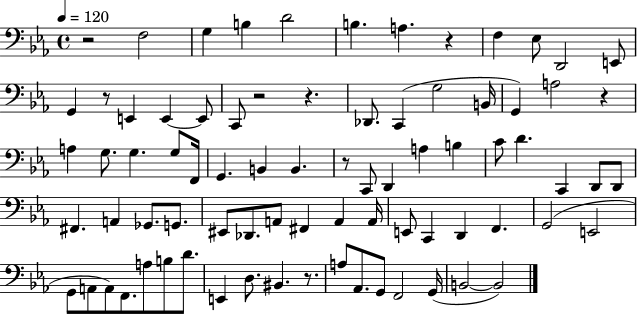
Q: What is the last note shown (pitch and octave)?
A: B2